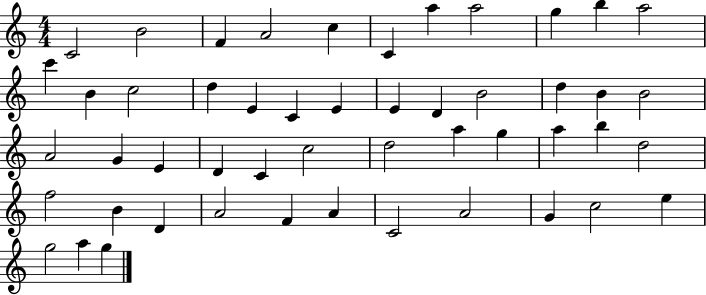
X:1
T:
M:4/4
L:1/8
K:C
C4 B4 | F2 A4 c2 | C2 a2 a4 | g2 b2 a4 |
c'2 B2 c4 | d2 E2 C2 E2 | E2 D2 B4 | d2 B2 B4 |
A4 G2 E2 | D2 C2 c4 | d4 a2 g2 | a2 b2 d4 |
f4 B2 D2 | A4 F2 A2 | C4 A4 | G2 c4 e2 |
g4 a2 g2 |]